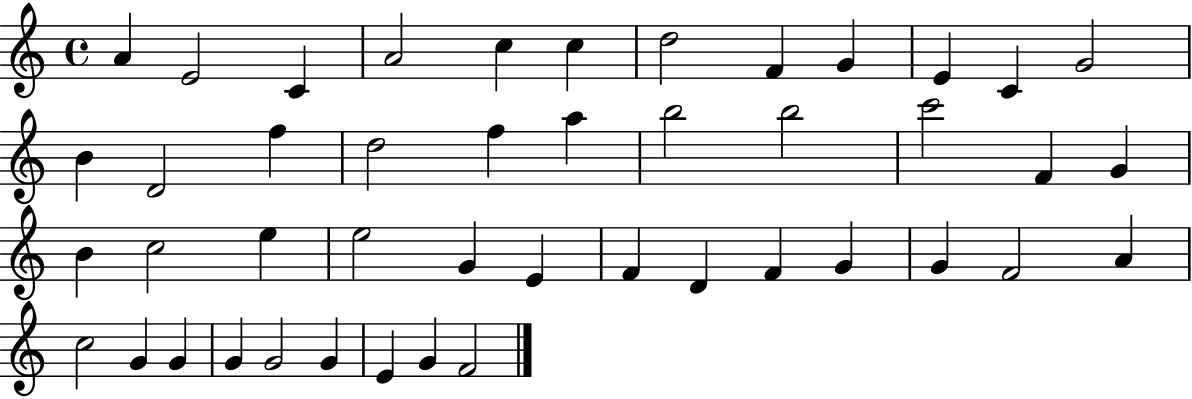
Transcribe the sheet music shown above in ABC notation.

X:1
T:
M:C
L:1/8
K:C
A2 E4 C2 | A4 c2 c2 | d4 F2 G2 | E2 C2 G4 |
B2 D4 f2 | d4 f2 a2 | b4 b4 | c'4 F2 G2 |
B2 c4 e2 | e4 G2 E2 | F2 D2 F2 G2 | G2 F4 A2 |
c4 G2 G2 | G2 G4 G2 | E2 G2 F4 |]